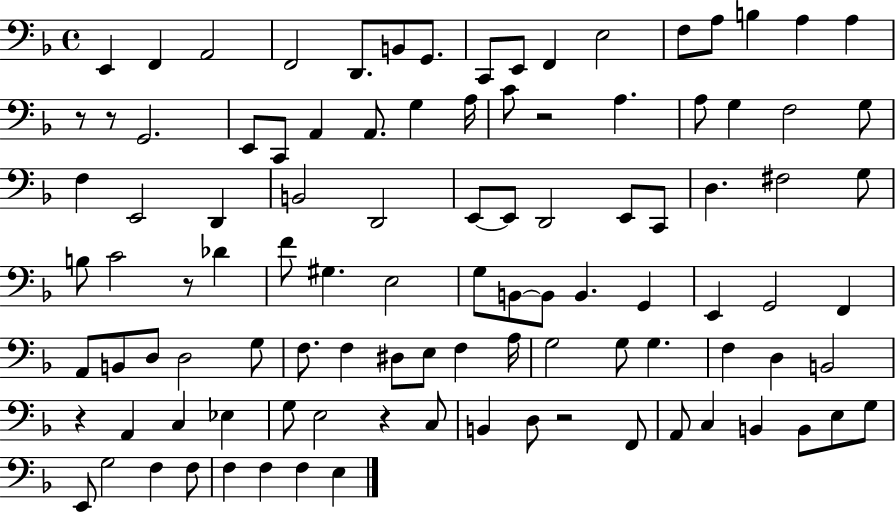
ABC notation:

X:1
T:
M:C
L:1/8
K:F clef=bass
E,,2 F,,2 A,,4 | F,,4 D,,3/2 =B,, G,,3/2 | C,, E,, F,,2 E,4 | F, A, =B,2 A,2 A,2 |
z z G,,6 | E,, C,, A,,2 A,,3/2 G,2 A,/2 | C z4 A,3 | A, G,2 F,4 G, |
F,2 E,,4 D,,2 | =B,,4 D,,4 | E,,- E,, D,,4 E,, C,, | D,3 ^F,4 G, |
=B, C4 z _D2 | F ^G,3 E,4 | G, =B,,- =B,, =B,,3 G,,2 | E,,2 G,,4 F,,2 |
A,, =B,, D, D,4 G, | F,3/2 F,2 ^D, E, F,2 A,/2 | G,4 G, G,3 | F,2 D,2 =B,,4 |
z2 A,,2 C,2 _E,2 | G, E,4 z2 C, | =B,,2 D, z4 F,, | A,, C,2 =B,,2 =B,, E, G, |
E,, G,4 F,2 F, | F,2 F,2 F,2 E,2 |]